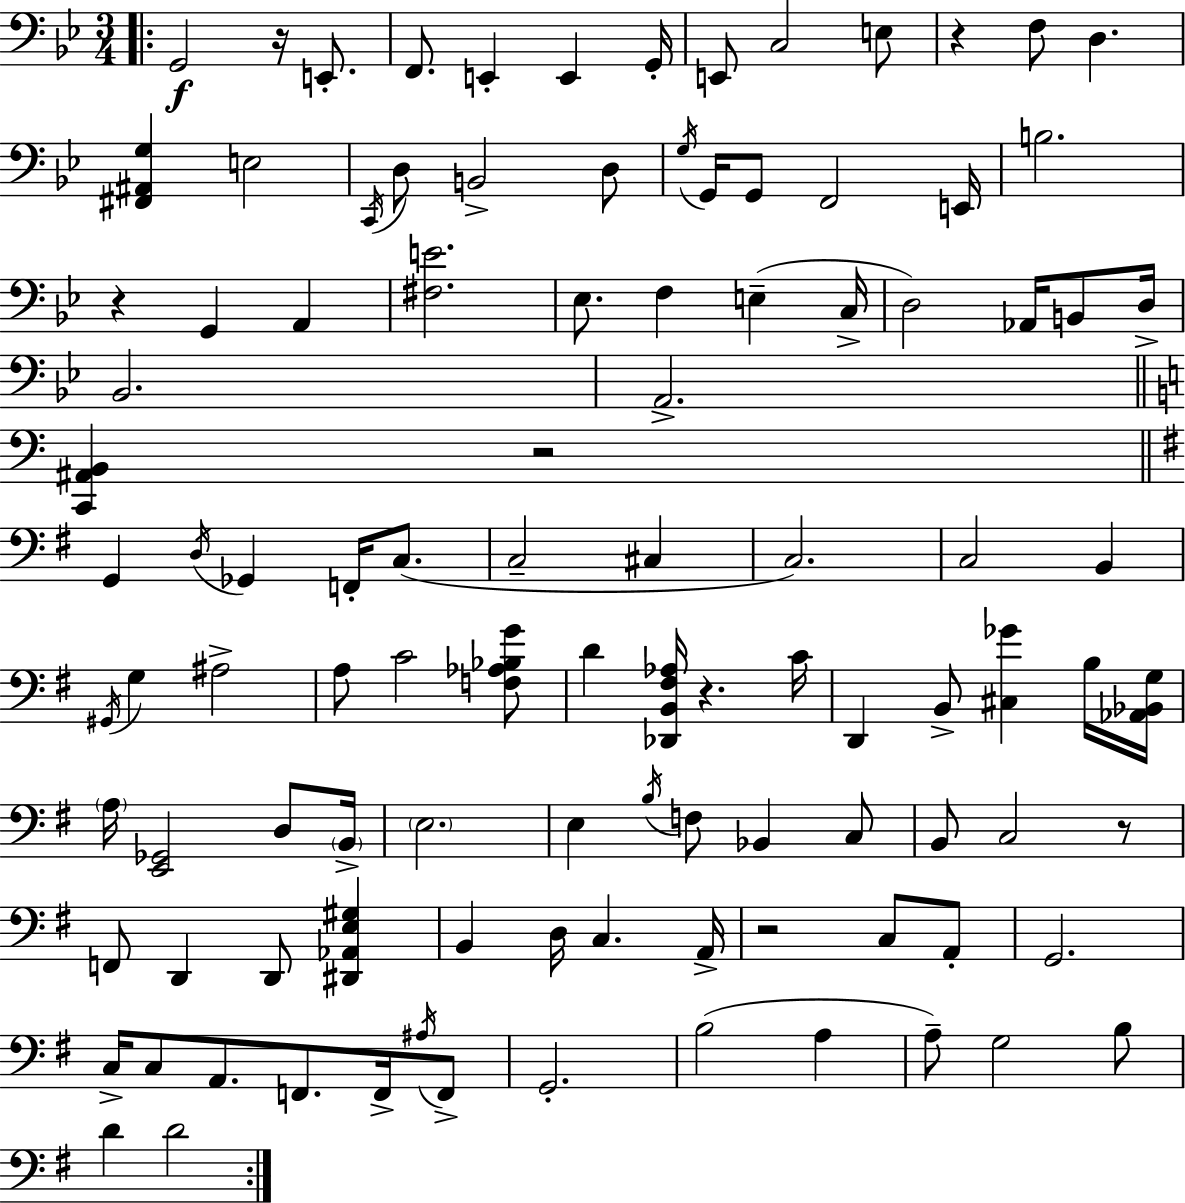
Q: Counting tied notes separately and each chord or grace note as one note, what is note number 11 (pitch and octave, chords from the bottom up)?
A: D3